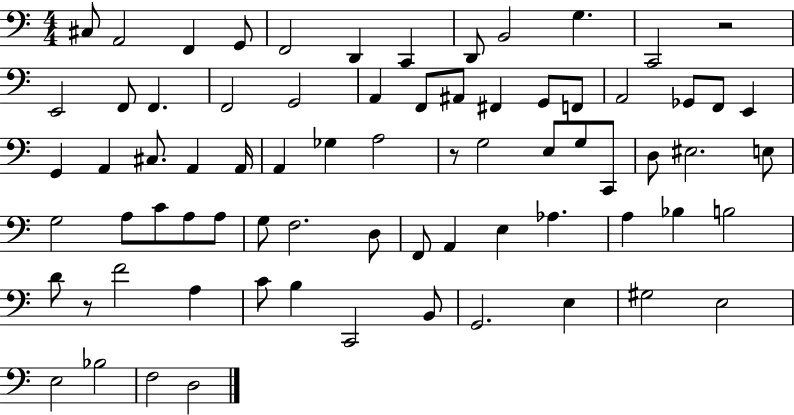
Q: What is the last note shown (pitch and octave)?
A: D3